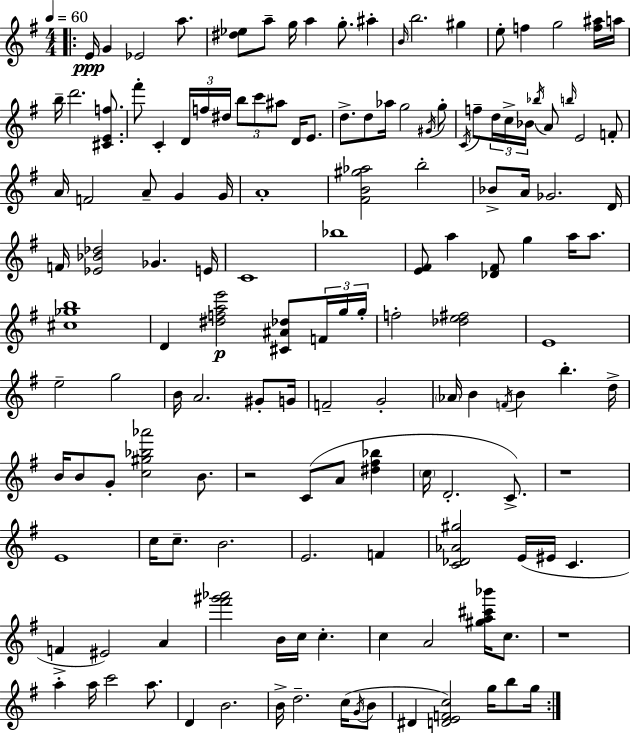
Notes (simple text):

E4/s G4/q Eb4/h A5/e. [D#5,Eb5]/e A5/e G5/s A5/q G5/e. A#5/q {B4/s} B5/h. G#5/q E5/e F5/q G5/h [F5,A#5]/s A5/s B5/s D6/h. [C#4,E4,F5]/e. F#6/e C4/q 3(D4/s F5/s D#5/s) 3(B5/e C6/e A#5/e) D4/s E4/e. D5/e. D5/e Ab5/s G5/h {G#4/s} G5/e {C4/s} F5/e 3(D5/s C5/s Bb4/s) {Bb5/s} A4/e {B5/s} E4/h F4/e A4/s F4/h A4/e G4/q G4/s A4/w [F#4,B4,G#5,Ab5]/h B5/h Bb4/e A4/s Gb4/h. D4/s F4/s [Eb4,Bb4,Db5]/h Gb4/q. E4/s C4/w Bb5/w [E4,F#4]/e A5/q [Db4,F#4]/e G5/q A5/s A5/e. [C#5,Gb5,B5]/w D4/q [D#5,F5,A5,E6]/h [C#4,A#4,Db5]/e 3(F4/s G5/s G5/s) F5/h [Db5,E5,F#5]/h E4/w E5/h G5/h B4/s A4/h. G#4/e G4/s F4/h G4/h Ab4/s B4/q {F4/s} B4/q B5/q. D5/s B4/s B4/e G4/e [C5,G#5,Bb5,Ab6]/h B4/e. R/h C4/e A4/e [D#5,F#5,Bb5]/q C5/s D4/h. C4/e. R/w E4/w C5/s C5/e. B4/h. E4/h. F4/q [C4,Db4,Ab4,G#5]/h E4/s E#4/s C4/q. F4/q E#4/h A4/q [F#6,G#6,Ab6]/h B4/s C5/s C5/q. C5/q A4/h [G#5,A5,C#6,Bb6]/s C5/e. R/w A5/q A5/s C6/h A5/e. D4/q B4/h. B4/s D5/h. C5/s {G4/s} B4/e D#4/q [D4,E4,F4,C5]/h G5/s B5/e G5/s